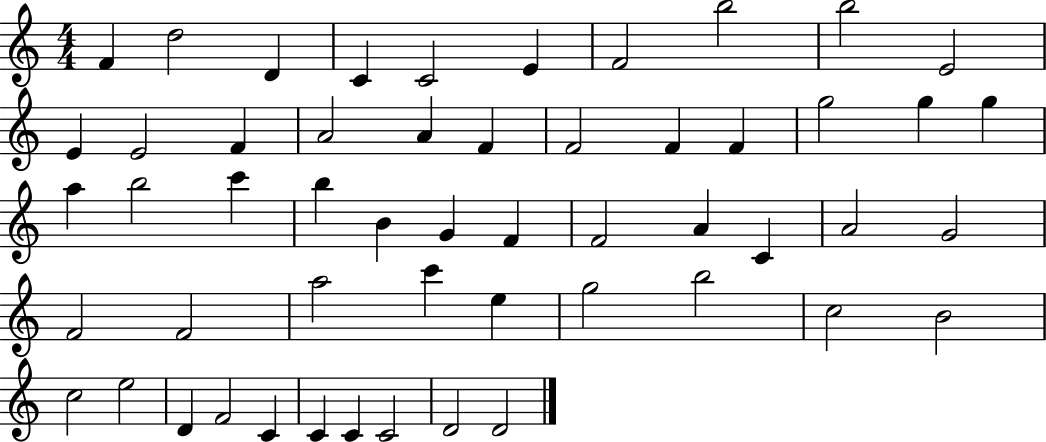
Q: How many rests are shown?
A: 0